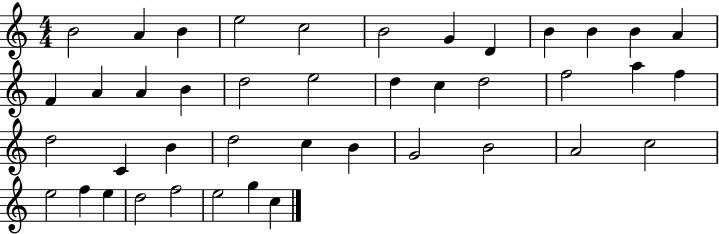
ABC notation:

X:1
T:
M:4/4
L:1/8
K:C
B4 A2 B2 | e4 c4 | B4 G2 D2 | B2 B2 B2 A2 |
F2 A2 A2 B2 | d4 e4 | d2 c2 d4 | f4 a2 f2 |
d4 C2 B2 | d4 c2 B2 | G4 B4 | A4 c4 |
e4 f2 e2 | d4 f4 | e4 g2 c2 |]